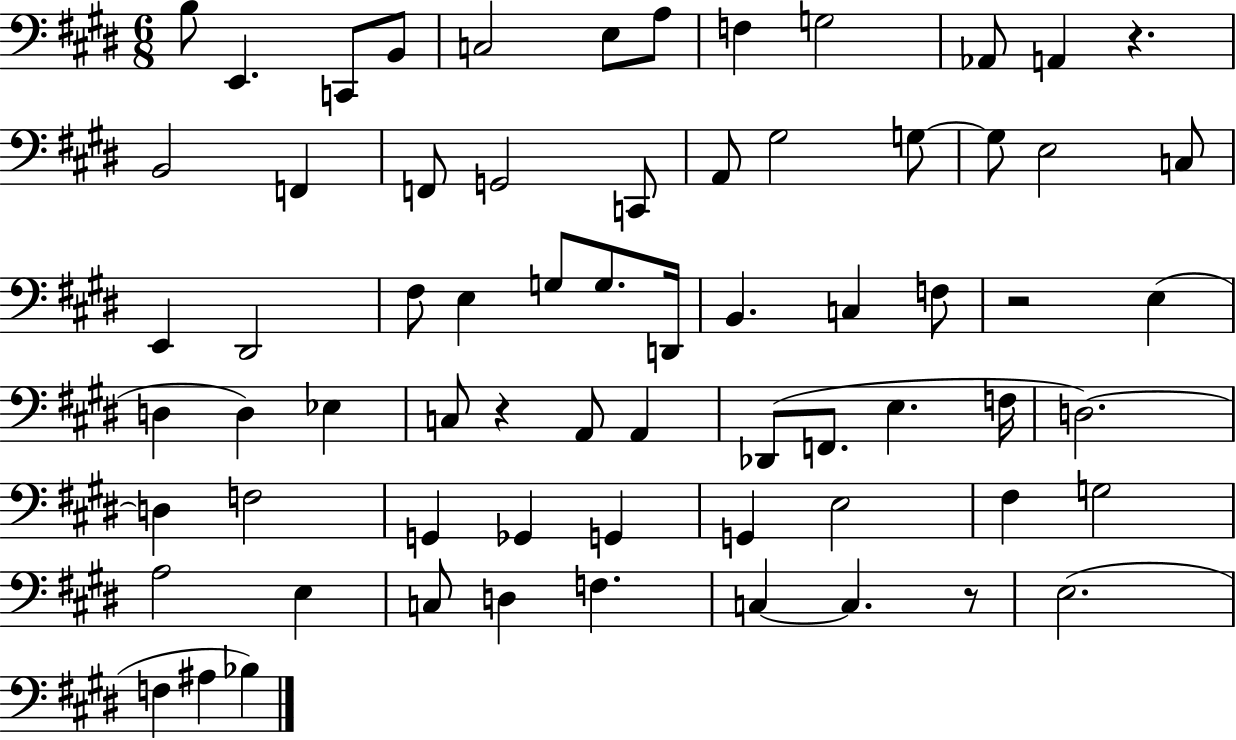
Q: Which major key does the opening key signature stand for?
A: E major